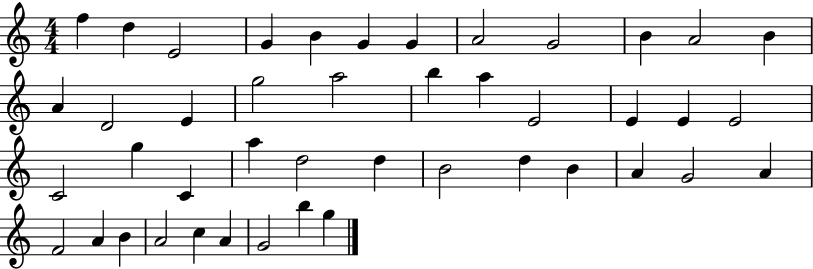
{
  \clef treble
  \numericTimeSignature
  \time 4/4
  \key c \major
  f''4 d''4 e'2 | g'4 b'4 g'4 g'4 | a'2 g'2 | b'4 a'2 b'4 | \break a'4 d'2 e'4 | g''2 a''2 | b''4 a''4 e'2 | e'4 e'4 e'2 | \break c'2 g''4 c'4 | a''4 d''2 d''4 | b'2 d''4 b'4 | a'4 g'2 a'4 | \break f'2 a'4 b'4 | a'2 c''4 a'4 | g'2 b''4 g''4 | \bar "|."
}